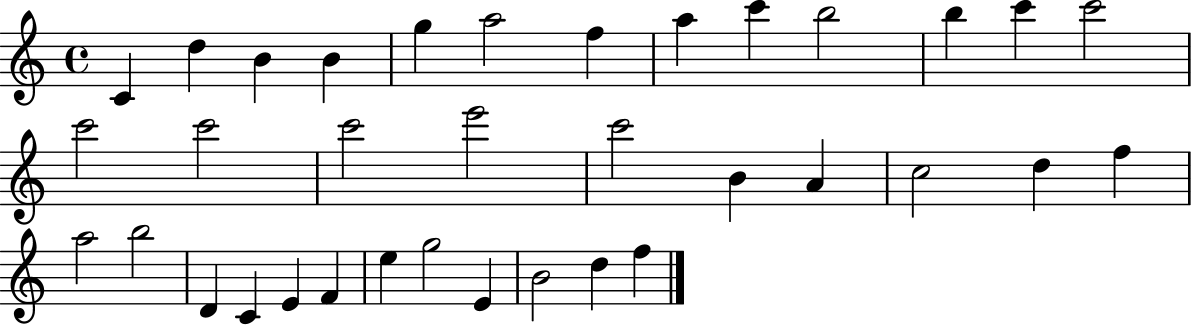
C4/q D5/q B4/q B4/q G5/q A5/h F5/q A5/q C6/q B5/h B5/q C6/q C6/h C6/h C6/h C6/h E6/h C6/h B4/q A4/q C5/h D5/q F5/q A5/h B5/h D4/q C4/q E4/q F4/q E5/q G5/h E4/q B4/h D5/q F5/q